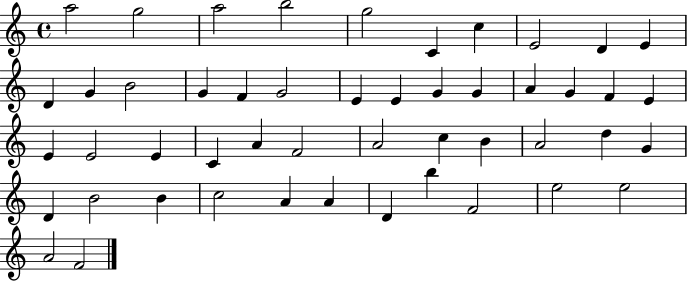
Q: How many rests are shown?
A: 0